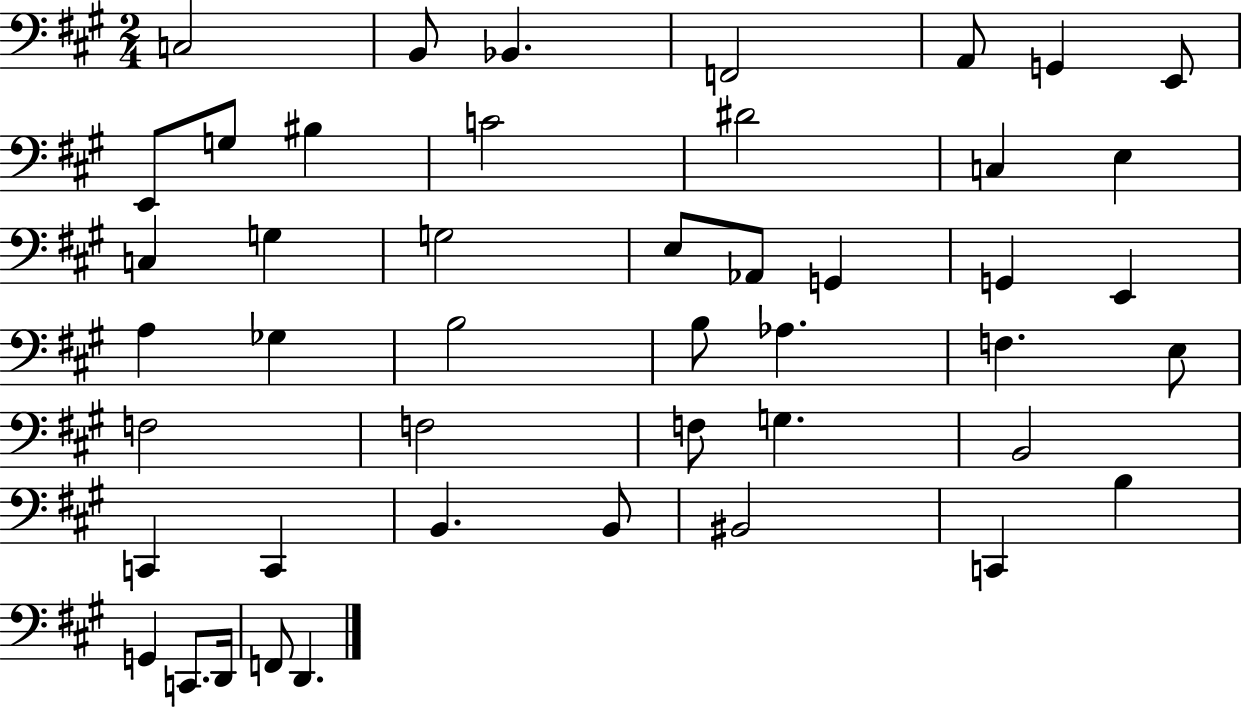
X:1
T:
M:2/4
L:1/8
K:A clef=bass
=C,4 | B,, _B,,3 | =F,,4 | A,, =G,,2 E,, |
E,, =G, ^B,2 | =C4 | ^D4 | =C,2 E,2 |
=C,2 =G,2 | =G,4 | E, _A,, =G,,2 | =G,,2 E,,2 |
A,2 _G,2 | B,4 | B, _A,3 | =F,3 E, |
=F,4 | =F,4 | =F, =G,3 | B,,4 |
=C,,2 =C,,2 | B,,3 B,, | ^B,,4 | =C,,2 B,2 |
=G,,2 =C,,3/2 D,,/2 | =F,, D,,3 |]